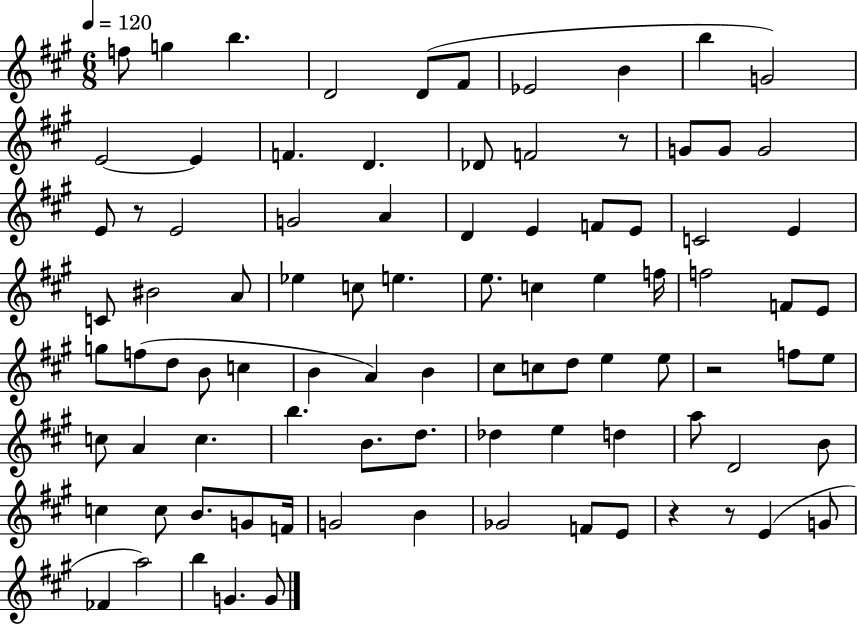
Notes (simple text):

F5/e G5/q B5/q. D4/h D4/e F#4/e Eb4/h B4/q B5/q G4/h E4/h E4/q F4/q. D4/q. Db4/e F4/h R/e G4/e G4/e G4/h E4/e R/e E4/h G4/h A4/q D4/q E4/q F4/e E4/e C4/h E4/q C4/e B#4/h A4/e Eb5/q C5/e E5/q. E5/e. C5/q E5/q F5/s F5/h F4/e E4/e G5/e F5/e D5/e B4/e C5/q B4/q A4/q B4/q C#5/e C5/e D5/e E5/q E5/e R/h F5/e E5/e C5/e A4/q C5/q. B5/q. B4/e. D5/e. Db5/q E5/q D5/q A5/e D4/h B4/e C5/q C5/e B4/e. G4/e F4/s G4/h B4/q Gb4/h F4/e E4/e R/q R/e E4/q G4/e Fb4/q A5/h B5/q G4/q. G4/e